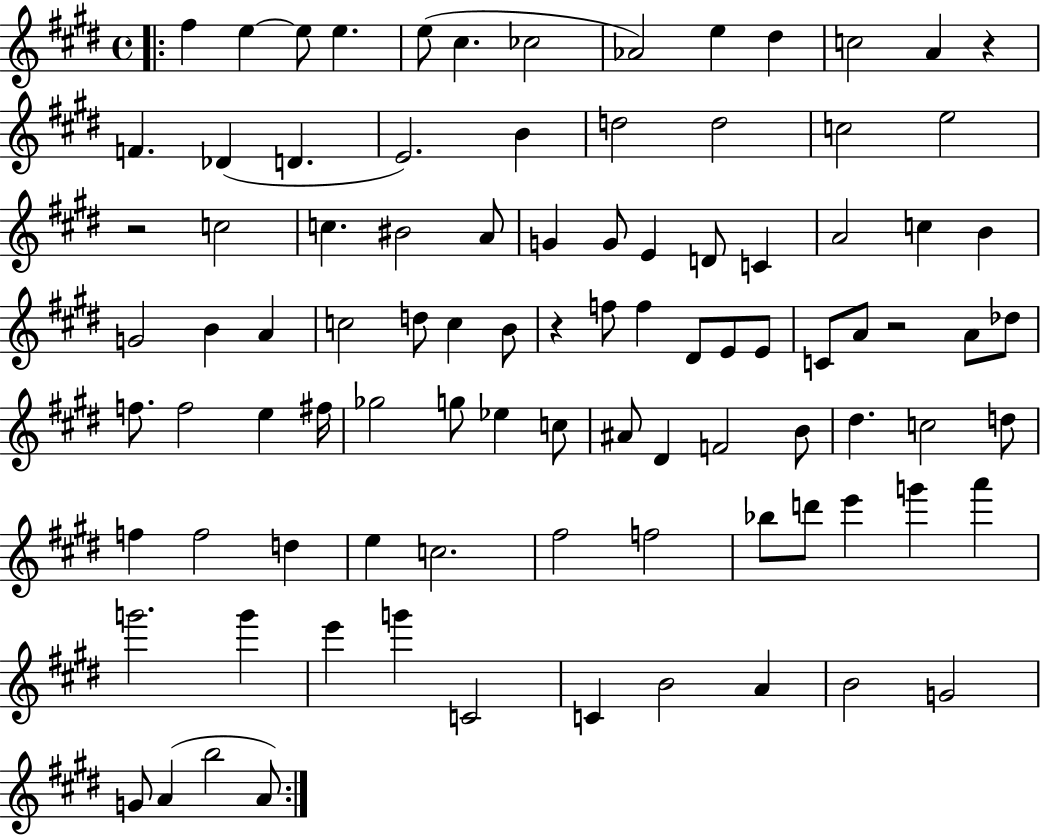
{
  \clef treble
  \time 4/4
  \defaultTimeSignature
  \key e \major
  \repeat volta 2 { \bar ".|:" fis''4 e''4~ e''8 e''4. | e''8( cis''4. ces''2 | aes'2) e''4 dis''4 | c''2 a'4 r4 | \break f'4. des'4( d'4. | e'2.) b'4 | d''2 d''2 | c''2 e''2 | \break r2 c''2 | c''4. bis'2 a'8 | g'4 g'8 e'4 d'8 c'4 | a'2 c''4 b'4 | \break g'2 b'4 a'4 | c''2 d''8 c''4 b'8 | r4 f''8 f''4 dis'8 e'8 e'8 | c'8 a'8 r2 a'8 des''8 | \break f''8. f''2 e''4 fis''16 | ges''2 g''8 ees''4 c''8 | ais'8 dis'4 f'2 b'8 | dis''4. c''2 d''8 | \break f''4 f''2 d''4 | e''4 c''2. | fis''2 f''2 | bes''8 d'''8 e'''4 g'''4 a'''4 | \break g'''2. g'''4 | e'''4 g'''4 c'2 | c'4 b'2 a'4 | b'2 g'2 | \break g'8 a'4( b''2 a'8) | }
}